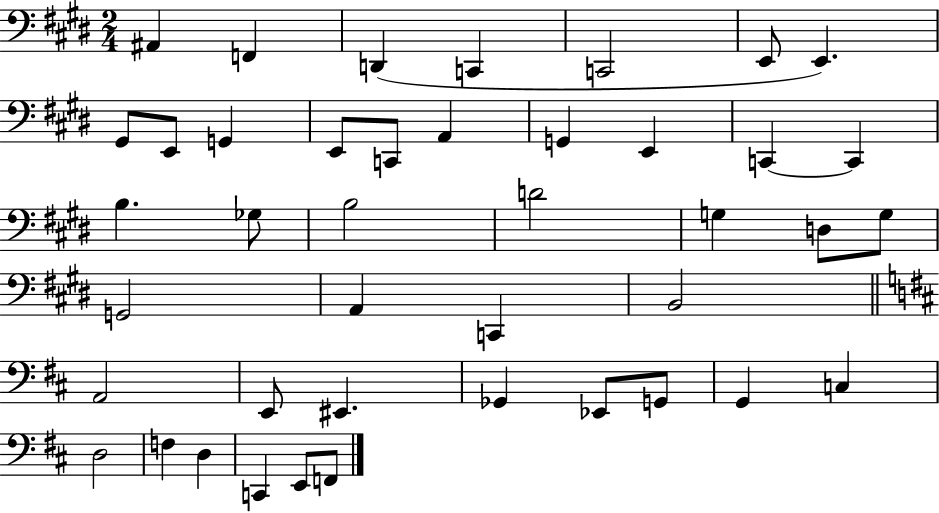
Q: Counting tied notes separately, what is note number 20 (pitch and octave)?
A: B3